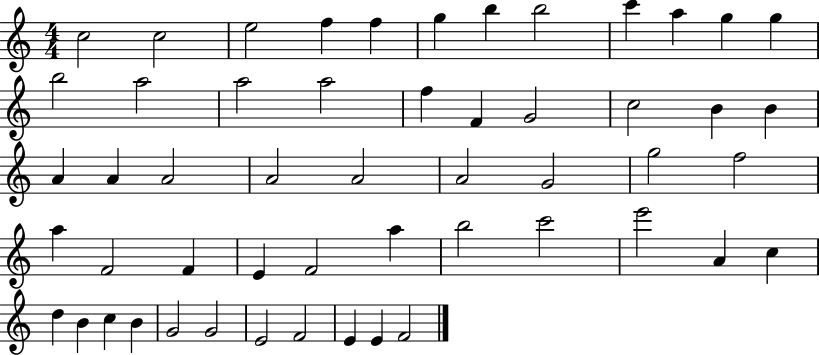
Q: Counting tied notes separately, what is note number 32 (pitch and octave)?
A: A5